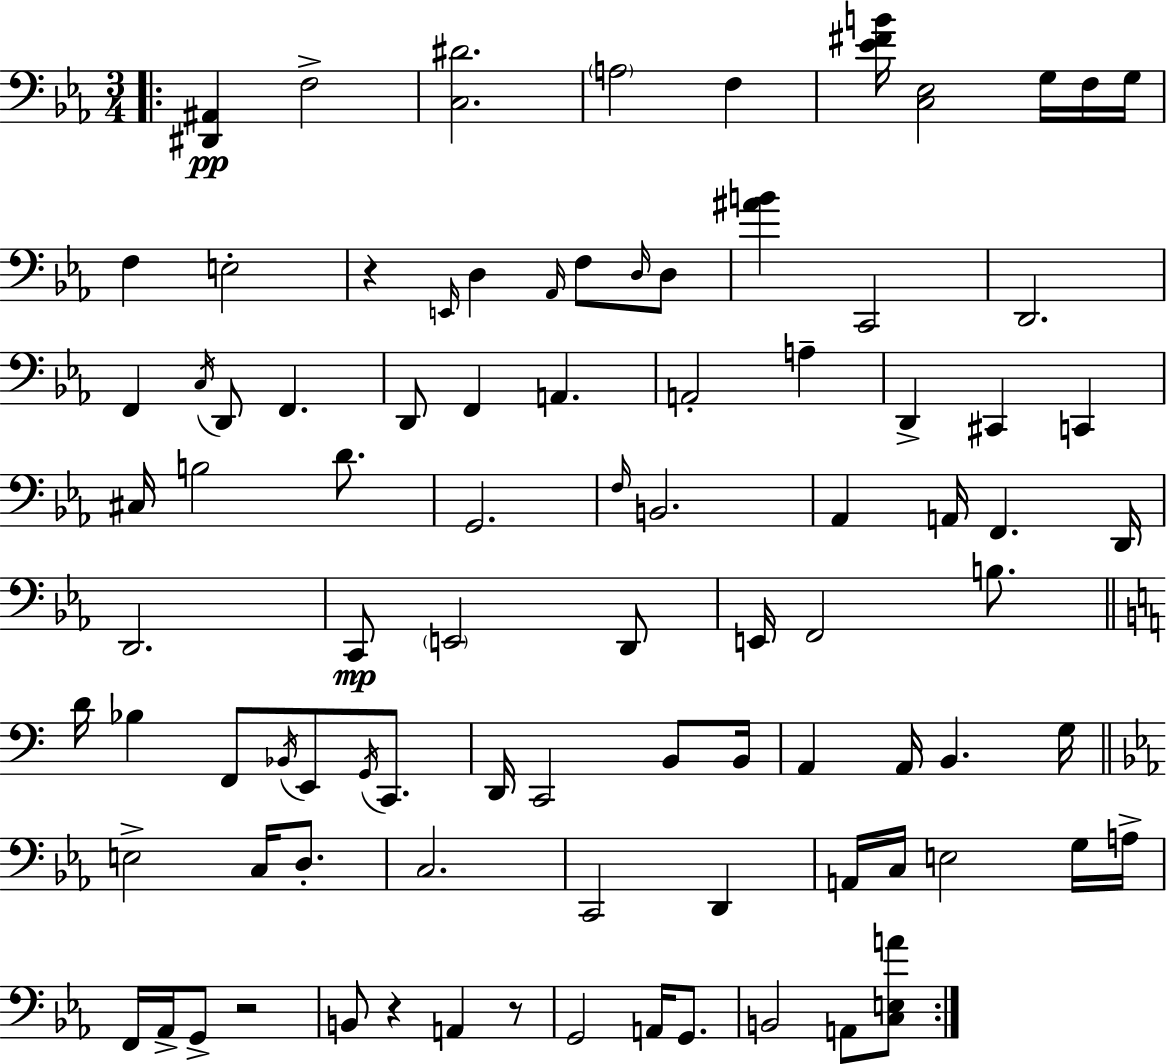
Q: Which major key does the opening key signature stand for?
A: Eb major